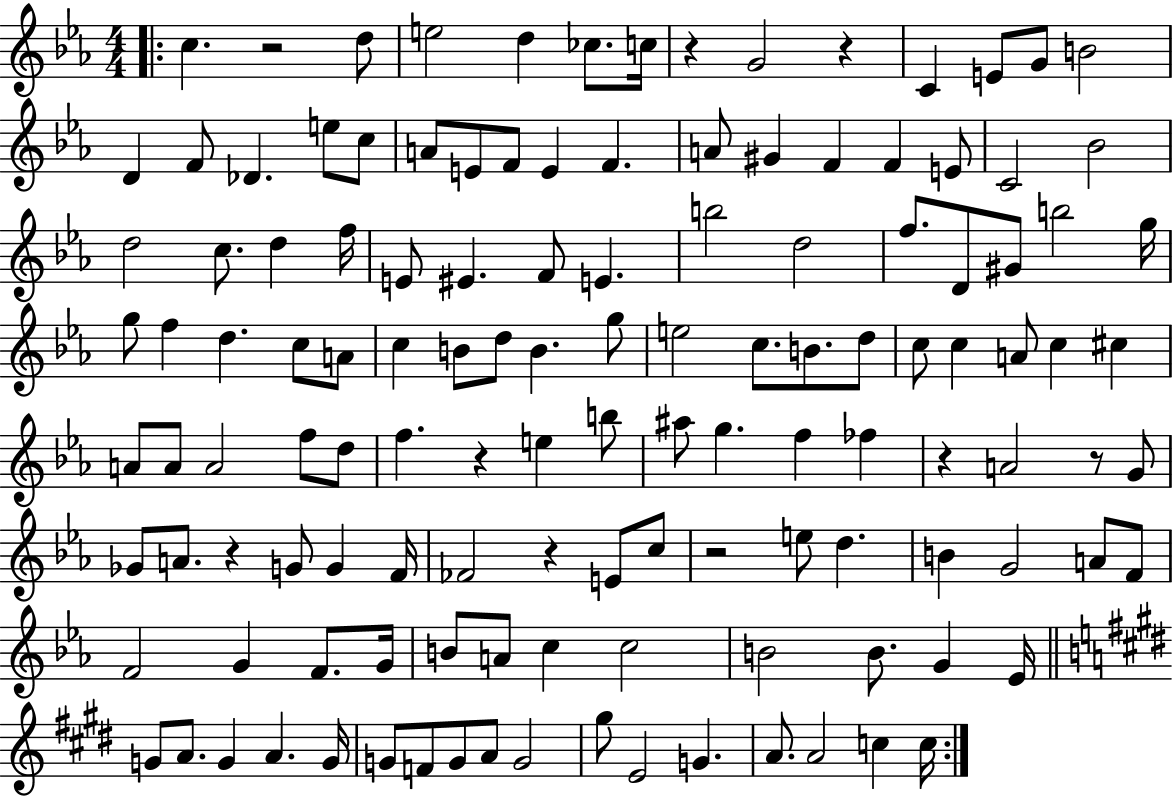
{
  \clef treble
  \numericTimeSignature
  \time 4/4
  \key ees \major
  \repeat volta 2 { \bar ".|:" c''4. r2 d''8 | e''2 d''4 ces''8. c''16 | r4 g'2 r4 | c'4 e'8 g'8 b'2 | \break d'4 f'8 des'4. e''8 c''8 | a'8 e'8 f'8 e'4 f'4. | a'8 gis'4 f'4 f'4 e'8 | c'2 bes'2 | \break d''2 c''8. d''4 f''16 | e'8 eis'4. f'8 e'4. | b''2 d''2 | f''8. d'8 gis'8 b''2 g''16 | \break g''8 f''4 d''4. c''8 a'8 | c''4 b'8 d''8 b'4. g''8 | e''2 c''8. b'8. d''8 | c''8 c''4 a'8 c''4 cis''4 | \break a'8 a'8 a'2 f''8 d''8 | f''4. r4 e''4 b''8 | ais''8 g''4. f''4 fes''4 | r4 a'2 r8 g'8 | \break ges'8 a'8. r4 g'8 g'4 f'16 | fes'2 r4 e'8 c''8 | r2 e''8 d''4. | b'4 g'2 a'8 f'8 | \break f'2 g'4 f'8. g'16 | b'8 a'8 c''4 c''2 | b'2 b'8. g'4 ees'16 | \bar "||" \break \key e \major g'8 a'8. g'4 a'4. g'16 | g'8 f'8 g'8 a'8 g'2 | gis''8 e'2 g'4. | a'8. a'2 c''4 c''16 | \break }
}